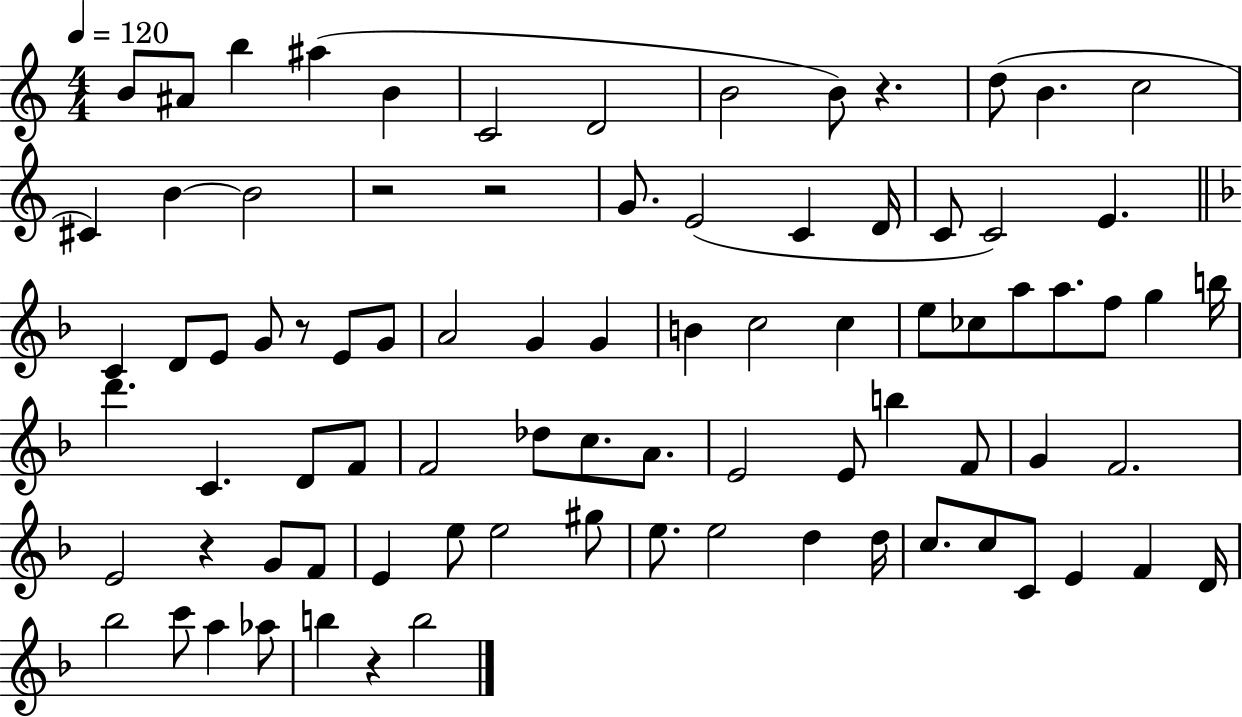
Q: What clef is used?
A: treble